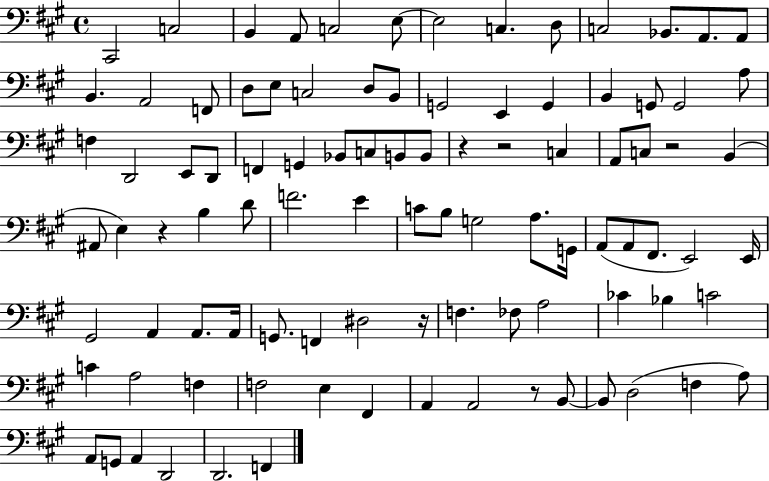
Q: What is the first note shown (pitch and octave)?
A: C#2